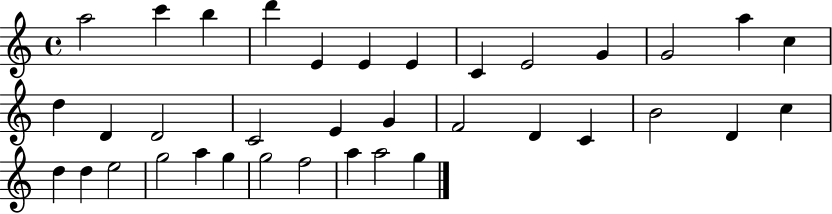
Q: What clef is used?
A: treble